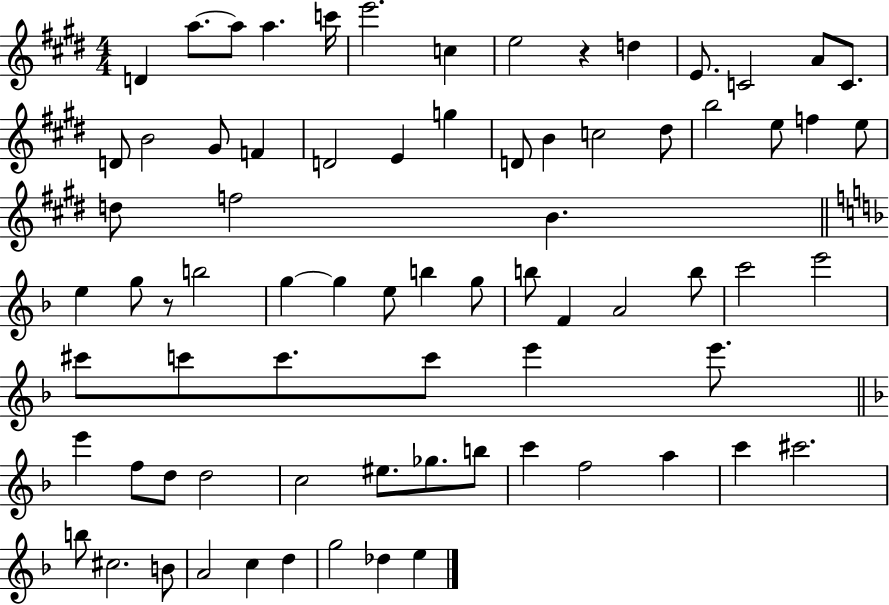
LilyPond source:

{
  \clef treble
  \numericTimeSignature
  \time 4/4
  \key e \major
  d'4 a''8.~ a''8 a''4. c'''16 | e'''2. c''4 | e''2 r4 d''4 | e'8. c'2 a'8 c'8. | \break d'8 b'2 gis'8 f'4 | d'2 e'4 g''4 | d'8 b'4 c''2 dis''8 | b''2 e''8 f''4 e''8 | \break d''8 f''2 b'4. | \bar "||" \break \key d \minor e''4 g''8 r8 b''2 | g''4~ g''4 e''8 b''4 g''8 | b''8 f'4 a'2 b''8 | c'''2 e'''2 | \break cis'''8 c'''8 c'''8. c'''8 e'''4 e'''8. | \bar "||" \break \key d \minor e'''4 f''8 d''8 d''2 | c''2 eis''8. ges''8. b''8 | c'''4 f''2 a''4 | c'''4 cis'''2. | \break b''8 cis''2. b'8 | a'2 c''4 d''4 | g''2 des''4 e''4 | \bar "|."
}